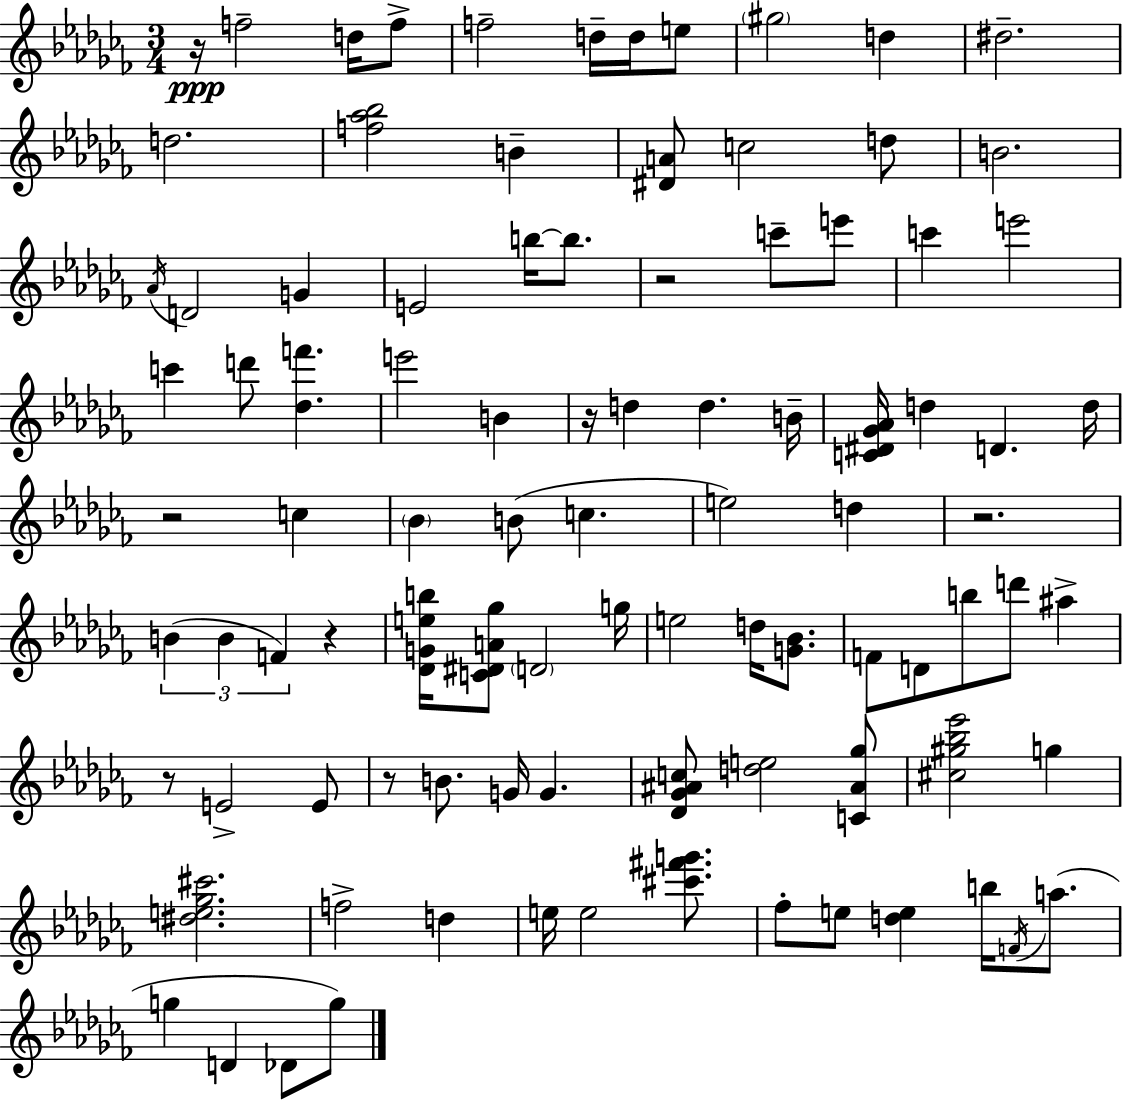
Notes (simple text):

R/s F5/h D5/s F5/e F5/h D5/s D5/s E5/e G#5/h D5/q D#5/h. D5/h. [F5,Ab5,Bb5]/h B4/q [D#4,A4]/e C5/h D5/e B4/h. {Ab4/s} D4/h G4/q E4/h B5/s B5/e. R/h C6/e E6/e C6/q E6/h C6/q D6/e [Db5,F6]/q. E6/h B4/q R/s D5/q D5/q. B4/s [C4,D#4,Gb4,Ab4]/s D5/q D4/q. D5/s R/h C5/q Bb4/q B4/e C5/q. E5/h D5/q R/h. 3(B4/q B4/q F4/q) R/q [Db4,G4,E5,B5]/s [C4,D#4,A4,Gb5]/e D4/h G5/s E5/h D5/s [G4,Bb4]/e. F4/e D4/e B5/e D6/e A#5/q R/e E4/h E4/e R/e B4/e. G4/s G4/q. [Db4,Gb4,A#4,C5]/e [D5,E5]/h [C4,A#4,Gb5]/e [C#5,G#5,Bb5,Eb6]/h G5/q [D#5,E5,Gb5,C#6]/h. F5/h D5/q E5/s E5/h [C#6,F#6,G6]/e. Fb5/e E5/e [D5,E5]/q B5/s {F4/s} A5/e. G5/q D4/q Db4/e G5/e